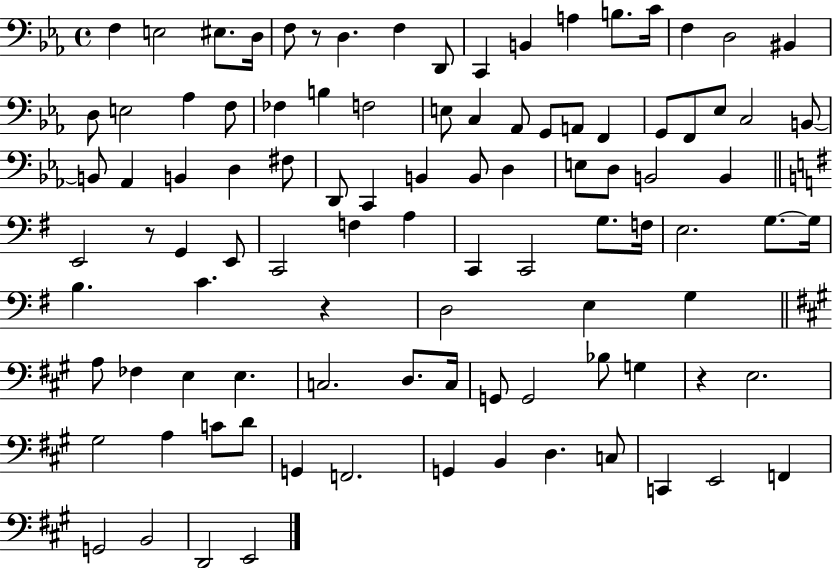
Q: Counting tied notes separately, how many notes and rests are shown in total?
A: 99